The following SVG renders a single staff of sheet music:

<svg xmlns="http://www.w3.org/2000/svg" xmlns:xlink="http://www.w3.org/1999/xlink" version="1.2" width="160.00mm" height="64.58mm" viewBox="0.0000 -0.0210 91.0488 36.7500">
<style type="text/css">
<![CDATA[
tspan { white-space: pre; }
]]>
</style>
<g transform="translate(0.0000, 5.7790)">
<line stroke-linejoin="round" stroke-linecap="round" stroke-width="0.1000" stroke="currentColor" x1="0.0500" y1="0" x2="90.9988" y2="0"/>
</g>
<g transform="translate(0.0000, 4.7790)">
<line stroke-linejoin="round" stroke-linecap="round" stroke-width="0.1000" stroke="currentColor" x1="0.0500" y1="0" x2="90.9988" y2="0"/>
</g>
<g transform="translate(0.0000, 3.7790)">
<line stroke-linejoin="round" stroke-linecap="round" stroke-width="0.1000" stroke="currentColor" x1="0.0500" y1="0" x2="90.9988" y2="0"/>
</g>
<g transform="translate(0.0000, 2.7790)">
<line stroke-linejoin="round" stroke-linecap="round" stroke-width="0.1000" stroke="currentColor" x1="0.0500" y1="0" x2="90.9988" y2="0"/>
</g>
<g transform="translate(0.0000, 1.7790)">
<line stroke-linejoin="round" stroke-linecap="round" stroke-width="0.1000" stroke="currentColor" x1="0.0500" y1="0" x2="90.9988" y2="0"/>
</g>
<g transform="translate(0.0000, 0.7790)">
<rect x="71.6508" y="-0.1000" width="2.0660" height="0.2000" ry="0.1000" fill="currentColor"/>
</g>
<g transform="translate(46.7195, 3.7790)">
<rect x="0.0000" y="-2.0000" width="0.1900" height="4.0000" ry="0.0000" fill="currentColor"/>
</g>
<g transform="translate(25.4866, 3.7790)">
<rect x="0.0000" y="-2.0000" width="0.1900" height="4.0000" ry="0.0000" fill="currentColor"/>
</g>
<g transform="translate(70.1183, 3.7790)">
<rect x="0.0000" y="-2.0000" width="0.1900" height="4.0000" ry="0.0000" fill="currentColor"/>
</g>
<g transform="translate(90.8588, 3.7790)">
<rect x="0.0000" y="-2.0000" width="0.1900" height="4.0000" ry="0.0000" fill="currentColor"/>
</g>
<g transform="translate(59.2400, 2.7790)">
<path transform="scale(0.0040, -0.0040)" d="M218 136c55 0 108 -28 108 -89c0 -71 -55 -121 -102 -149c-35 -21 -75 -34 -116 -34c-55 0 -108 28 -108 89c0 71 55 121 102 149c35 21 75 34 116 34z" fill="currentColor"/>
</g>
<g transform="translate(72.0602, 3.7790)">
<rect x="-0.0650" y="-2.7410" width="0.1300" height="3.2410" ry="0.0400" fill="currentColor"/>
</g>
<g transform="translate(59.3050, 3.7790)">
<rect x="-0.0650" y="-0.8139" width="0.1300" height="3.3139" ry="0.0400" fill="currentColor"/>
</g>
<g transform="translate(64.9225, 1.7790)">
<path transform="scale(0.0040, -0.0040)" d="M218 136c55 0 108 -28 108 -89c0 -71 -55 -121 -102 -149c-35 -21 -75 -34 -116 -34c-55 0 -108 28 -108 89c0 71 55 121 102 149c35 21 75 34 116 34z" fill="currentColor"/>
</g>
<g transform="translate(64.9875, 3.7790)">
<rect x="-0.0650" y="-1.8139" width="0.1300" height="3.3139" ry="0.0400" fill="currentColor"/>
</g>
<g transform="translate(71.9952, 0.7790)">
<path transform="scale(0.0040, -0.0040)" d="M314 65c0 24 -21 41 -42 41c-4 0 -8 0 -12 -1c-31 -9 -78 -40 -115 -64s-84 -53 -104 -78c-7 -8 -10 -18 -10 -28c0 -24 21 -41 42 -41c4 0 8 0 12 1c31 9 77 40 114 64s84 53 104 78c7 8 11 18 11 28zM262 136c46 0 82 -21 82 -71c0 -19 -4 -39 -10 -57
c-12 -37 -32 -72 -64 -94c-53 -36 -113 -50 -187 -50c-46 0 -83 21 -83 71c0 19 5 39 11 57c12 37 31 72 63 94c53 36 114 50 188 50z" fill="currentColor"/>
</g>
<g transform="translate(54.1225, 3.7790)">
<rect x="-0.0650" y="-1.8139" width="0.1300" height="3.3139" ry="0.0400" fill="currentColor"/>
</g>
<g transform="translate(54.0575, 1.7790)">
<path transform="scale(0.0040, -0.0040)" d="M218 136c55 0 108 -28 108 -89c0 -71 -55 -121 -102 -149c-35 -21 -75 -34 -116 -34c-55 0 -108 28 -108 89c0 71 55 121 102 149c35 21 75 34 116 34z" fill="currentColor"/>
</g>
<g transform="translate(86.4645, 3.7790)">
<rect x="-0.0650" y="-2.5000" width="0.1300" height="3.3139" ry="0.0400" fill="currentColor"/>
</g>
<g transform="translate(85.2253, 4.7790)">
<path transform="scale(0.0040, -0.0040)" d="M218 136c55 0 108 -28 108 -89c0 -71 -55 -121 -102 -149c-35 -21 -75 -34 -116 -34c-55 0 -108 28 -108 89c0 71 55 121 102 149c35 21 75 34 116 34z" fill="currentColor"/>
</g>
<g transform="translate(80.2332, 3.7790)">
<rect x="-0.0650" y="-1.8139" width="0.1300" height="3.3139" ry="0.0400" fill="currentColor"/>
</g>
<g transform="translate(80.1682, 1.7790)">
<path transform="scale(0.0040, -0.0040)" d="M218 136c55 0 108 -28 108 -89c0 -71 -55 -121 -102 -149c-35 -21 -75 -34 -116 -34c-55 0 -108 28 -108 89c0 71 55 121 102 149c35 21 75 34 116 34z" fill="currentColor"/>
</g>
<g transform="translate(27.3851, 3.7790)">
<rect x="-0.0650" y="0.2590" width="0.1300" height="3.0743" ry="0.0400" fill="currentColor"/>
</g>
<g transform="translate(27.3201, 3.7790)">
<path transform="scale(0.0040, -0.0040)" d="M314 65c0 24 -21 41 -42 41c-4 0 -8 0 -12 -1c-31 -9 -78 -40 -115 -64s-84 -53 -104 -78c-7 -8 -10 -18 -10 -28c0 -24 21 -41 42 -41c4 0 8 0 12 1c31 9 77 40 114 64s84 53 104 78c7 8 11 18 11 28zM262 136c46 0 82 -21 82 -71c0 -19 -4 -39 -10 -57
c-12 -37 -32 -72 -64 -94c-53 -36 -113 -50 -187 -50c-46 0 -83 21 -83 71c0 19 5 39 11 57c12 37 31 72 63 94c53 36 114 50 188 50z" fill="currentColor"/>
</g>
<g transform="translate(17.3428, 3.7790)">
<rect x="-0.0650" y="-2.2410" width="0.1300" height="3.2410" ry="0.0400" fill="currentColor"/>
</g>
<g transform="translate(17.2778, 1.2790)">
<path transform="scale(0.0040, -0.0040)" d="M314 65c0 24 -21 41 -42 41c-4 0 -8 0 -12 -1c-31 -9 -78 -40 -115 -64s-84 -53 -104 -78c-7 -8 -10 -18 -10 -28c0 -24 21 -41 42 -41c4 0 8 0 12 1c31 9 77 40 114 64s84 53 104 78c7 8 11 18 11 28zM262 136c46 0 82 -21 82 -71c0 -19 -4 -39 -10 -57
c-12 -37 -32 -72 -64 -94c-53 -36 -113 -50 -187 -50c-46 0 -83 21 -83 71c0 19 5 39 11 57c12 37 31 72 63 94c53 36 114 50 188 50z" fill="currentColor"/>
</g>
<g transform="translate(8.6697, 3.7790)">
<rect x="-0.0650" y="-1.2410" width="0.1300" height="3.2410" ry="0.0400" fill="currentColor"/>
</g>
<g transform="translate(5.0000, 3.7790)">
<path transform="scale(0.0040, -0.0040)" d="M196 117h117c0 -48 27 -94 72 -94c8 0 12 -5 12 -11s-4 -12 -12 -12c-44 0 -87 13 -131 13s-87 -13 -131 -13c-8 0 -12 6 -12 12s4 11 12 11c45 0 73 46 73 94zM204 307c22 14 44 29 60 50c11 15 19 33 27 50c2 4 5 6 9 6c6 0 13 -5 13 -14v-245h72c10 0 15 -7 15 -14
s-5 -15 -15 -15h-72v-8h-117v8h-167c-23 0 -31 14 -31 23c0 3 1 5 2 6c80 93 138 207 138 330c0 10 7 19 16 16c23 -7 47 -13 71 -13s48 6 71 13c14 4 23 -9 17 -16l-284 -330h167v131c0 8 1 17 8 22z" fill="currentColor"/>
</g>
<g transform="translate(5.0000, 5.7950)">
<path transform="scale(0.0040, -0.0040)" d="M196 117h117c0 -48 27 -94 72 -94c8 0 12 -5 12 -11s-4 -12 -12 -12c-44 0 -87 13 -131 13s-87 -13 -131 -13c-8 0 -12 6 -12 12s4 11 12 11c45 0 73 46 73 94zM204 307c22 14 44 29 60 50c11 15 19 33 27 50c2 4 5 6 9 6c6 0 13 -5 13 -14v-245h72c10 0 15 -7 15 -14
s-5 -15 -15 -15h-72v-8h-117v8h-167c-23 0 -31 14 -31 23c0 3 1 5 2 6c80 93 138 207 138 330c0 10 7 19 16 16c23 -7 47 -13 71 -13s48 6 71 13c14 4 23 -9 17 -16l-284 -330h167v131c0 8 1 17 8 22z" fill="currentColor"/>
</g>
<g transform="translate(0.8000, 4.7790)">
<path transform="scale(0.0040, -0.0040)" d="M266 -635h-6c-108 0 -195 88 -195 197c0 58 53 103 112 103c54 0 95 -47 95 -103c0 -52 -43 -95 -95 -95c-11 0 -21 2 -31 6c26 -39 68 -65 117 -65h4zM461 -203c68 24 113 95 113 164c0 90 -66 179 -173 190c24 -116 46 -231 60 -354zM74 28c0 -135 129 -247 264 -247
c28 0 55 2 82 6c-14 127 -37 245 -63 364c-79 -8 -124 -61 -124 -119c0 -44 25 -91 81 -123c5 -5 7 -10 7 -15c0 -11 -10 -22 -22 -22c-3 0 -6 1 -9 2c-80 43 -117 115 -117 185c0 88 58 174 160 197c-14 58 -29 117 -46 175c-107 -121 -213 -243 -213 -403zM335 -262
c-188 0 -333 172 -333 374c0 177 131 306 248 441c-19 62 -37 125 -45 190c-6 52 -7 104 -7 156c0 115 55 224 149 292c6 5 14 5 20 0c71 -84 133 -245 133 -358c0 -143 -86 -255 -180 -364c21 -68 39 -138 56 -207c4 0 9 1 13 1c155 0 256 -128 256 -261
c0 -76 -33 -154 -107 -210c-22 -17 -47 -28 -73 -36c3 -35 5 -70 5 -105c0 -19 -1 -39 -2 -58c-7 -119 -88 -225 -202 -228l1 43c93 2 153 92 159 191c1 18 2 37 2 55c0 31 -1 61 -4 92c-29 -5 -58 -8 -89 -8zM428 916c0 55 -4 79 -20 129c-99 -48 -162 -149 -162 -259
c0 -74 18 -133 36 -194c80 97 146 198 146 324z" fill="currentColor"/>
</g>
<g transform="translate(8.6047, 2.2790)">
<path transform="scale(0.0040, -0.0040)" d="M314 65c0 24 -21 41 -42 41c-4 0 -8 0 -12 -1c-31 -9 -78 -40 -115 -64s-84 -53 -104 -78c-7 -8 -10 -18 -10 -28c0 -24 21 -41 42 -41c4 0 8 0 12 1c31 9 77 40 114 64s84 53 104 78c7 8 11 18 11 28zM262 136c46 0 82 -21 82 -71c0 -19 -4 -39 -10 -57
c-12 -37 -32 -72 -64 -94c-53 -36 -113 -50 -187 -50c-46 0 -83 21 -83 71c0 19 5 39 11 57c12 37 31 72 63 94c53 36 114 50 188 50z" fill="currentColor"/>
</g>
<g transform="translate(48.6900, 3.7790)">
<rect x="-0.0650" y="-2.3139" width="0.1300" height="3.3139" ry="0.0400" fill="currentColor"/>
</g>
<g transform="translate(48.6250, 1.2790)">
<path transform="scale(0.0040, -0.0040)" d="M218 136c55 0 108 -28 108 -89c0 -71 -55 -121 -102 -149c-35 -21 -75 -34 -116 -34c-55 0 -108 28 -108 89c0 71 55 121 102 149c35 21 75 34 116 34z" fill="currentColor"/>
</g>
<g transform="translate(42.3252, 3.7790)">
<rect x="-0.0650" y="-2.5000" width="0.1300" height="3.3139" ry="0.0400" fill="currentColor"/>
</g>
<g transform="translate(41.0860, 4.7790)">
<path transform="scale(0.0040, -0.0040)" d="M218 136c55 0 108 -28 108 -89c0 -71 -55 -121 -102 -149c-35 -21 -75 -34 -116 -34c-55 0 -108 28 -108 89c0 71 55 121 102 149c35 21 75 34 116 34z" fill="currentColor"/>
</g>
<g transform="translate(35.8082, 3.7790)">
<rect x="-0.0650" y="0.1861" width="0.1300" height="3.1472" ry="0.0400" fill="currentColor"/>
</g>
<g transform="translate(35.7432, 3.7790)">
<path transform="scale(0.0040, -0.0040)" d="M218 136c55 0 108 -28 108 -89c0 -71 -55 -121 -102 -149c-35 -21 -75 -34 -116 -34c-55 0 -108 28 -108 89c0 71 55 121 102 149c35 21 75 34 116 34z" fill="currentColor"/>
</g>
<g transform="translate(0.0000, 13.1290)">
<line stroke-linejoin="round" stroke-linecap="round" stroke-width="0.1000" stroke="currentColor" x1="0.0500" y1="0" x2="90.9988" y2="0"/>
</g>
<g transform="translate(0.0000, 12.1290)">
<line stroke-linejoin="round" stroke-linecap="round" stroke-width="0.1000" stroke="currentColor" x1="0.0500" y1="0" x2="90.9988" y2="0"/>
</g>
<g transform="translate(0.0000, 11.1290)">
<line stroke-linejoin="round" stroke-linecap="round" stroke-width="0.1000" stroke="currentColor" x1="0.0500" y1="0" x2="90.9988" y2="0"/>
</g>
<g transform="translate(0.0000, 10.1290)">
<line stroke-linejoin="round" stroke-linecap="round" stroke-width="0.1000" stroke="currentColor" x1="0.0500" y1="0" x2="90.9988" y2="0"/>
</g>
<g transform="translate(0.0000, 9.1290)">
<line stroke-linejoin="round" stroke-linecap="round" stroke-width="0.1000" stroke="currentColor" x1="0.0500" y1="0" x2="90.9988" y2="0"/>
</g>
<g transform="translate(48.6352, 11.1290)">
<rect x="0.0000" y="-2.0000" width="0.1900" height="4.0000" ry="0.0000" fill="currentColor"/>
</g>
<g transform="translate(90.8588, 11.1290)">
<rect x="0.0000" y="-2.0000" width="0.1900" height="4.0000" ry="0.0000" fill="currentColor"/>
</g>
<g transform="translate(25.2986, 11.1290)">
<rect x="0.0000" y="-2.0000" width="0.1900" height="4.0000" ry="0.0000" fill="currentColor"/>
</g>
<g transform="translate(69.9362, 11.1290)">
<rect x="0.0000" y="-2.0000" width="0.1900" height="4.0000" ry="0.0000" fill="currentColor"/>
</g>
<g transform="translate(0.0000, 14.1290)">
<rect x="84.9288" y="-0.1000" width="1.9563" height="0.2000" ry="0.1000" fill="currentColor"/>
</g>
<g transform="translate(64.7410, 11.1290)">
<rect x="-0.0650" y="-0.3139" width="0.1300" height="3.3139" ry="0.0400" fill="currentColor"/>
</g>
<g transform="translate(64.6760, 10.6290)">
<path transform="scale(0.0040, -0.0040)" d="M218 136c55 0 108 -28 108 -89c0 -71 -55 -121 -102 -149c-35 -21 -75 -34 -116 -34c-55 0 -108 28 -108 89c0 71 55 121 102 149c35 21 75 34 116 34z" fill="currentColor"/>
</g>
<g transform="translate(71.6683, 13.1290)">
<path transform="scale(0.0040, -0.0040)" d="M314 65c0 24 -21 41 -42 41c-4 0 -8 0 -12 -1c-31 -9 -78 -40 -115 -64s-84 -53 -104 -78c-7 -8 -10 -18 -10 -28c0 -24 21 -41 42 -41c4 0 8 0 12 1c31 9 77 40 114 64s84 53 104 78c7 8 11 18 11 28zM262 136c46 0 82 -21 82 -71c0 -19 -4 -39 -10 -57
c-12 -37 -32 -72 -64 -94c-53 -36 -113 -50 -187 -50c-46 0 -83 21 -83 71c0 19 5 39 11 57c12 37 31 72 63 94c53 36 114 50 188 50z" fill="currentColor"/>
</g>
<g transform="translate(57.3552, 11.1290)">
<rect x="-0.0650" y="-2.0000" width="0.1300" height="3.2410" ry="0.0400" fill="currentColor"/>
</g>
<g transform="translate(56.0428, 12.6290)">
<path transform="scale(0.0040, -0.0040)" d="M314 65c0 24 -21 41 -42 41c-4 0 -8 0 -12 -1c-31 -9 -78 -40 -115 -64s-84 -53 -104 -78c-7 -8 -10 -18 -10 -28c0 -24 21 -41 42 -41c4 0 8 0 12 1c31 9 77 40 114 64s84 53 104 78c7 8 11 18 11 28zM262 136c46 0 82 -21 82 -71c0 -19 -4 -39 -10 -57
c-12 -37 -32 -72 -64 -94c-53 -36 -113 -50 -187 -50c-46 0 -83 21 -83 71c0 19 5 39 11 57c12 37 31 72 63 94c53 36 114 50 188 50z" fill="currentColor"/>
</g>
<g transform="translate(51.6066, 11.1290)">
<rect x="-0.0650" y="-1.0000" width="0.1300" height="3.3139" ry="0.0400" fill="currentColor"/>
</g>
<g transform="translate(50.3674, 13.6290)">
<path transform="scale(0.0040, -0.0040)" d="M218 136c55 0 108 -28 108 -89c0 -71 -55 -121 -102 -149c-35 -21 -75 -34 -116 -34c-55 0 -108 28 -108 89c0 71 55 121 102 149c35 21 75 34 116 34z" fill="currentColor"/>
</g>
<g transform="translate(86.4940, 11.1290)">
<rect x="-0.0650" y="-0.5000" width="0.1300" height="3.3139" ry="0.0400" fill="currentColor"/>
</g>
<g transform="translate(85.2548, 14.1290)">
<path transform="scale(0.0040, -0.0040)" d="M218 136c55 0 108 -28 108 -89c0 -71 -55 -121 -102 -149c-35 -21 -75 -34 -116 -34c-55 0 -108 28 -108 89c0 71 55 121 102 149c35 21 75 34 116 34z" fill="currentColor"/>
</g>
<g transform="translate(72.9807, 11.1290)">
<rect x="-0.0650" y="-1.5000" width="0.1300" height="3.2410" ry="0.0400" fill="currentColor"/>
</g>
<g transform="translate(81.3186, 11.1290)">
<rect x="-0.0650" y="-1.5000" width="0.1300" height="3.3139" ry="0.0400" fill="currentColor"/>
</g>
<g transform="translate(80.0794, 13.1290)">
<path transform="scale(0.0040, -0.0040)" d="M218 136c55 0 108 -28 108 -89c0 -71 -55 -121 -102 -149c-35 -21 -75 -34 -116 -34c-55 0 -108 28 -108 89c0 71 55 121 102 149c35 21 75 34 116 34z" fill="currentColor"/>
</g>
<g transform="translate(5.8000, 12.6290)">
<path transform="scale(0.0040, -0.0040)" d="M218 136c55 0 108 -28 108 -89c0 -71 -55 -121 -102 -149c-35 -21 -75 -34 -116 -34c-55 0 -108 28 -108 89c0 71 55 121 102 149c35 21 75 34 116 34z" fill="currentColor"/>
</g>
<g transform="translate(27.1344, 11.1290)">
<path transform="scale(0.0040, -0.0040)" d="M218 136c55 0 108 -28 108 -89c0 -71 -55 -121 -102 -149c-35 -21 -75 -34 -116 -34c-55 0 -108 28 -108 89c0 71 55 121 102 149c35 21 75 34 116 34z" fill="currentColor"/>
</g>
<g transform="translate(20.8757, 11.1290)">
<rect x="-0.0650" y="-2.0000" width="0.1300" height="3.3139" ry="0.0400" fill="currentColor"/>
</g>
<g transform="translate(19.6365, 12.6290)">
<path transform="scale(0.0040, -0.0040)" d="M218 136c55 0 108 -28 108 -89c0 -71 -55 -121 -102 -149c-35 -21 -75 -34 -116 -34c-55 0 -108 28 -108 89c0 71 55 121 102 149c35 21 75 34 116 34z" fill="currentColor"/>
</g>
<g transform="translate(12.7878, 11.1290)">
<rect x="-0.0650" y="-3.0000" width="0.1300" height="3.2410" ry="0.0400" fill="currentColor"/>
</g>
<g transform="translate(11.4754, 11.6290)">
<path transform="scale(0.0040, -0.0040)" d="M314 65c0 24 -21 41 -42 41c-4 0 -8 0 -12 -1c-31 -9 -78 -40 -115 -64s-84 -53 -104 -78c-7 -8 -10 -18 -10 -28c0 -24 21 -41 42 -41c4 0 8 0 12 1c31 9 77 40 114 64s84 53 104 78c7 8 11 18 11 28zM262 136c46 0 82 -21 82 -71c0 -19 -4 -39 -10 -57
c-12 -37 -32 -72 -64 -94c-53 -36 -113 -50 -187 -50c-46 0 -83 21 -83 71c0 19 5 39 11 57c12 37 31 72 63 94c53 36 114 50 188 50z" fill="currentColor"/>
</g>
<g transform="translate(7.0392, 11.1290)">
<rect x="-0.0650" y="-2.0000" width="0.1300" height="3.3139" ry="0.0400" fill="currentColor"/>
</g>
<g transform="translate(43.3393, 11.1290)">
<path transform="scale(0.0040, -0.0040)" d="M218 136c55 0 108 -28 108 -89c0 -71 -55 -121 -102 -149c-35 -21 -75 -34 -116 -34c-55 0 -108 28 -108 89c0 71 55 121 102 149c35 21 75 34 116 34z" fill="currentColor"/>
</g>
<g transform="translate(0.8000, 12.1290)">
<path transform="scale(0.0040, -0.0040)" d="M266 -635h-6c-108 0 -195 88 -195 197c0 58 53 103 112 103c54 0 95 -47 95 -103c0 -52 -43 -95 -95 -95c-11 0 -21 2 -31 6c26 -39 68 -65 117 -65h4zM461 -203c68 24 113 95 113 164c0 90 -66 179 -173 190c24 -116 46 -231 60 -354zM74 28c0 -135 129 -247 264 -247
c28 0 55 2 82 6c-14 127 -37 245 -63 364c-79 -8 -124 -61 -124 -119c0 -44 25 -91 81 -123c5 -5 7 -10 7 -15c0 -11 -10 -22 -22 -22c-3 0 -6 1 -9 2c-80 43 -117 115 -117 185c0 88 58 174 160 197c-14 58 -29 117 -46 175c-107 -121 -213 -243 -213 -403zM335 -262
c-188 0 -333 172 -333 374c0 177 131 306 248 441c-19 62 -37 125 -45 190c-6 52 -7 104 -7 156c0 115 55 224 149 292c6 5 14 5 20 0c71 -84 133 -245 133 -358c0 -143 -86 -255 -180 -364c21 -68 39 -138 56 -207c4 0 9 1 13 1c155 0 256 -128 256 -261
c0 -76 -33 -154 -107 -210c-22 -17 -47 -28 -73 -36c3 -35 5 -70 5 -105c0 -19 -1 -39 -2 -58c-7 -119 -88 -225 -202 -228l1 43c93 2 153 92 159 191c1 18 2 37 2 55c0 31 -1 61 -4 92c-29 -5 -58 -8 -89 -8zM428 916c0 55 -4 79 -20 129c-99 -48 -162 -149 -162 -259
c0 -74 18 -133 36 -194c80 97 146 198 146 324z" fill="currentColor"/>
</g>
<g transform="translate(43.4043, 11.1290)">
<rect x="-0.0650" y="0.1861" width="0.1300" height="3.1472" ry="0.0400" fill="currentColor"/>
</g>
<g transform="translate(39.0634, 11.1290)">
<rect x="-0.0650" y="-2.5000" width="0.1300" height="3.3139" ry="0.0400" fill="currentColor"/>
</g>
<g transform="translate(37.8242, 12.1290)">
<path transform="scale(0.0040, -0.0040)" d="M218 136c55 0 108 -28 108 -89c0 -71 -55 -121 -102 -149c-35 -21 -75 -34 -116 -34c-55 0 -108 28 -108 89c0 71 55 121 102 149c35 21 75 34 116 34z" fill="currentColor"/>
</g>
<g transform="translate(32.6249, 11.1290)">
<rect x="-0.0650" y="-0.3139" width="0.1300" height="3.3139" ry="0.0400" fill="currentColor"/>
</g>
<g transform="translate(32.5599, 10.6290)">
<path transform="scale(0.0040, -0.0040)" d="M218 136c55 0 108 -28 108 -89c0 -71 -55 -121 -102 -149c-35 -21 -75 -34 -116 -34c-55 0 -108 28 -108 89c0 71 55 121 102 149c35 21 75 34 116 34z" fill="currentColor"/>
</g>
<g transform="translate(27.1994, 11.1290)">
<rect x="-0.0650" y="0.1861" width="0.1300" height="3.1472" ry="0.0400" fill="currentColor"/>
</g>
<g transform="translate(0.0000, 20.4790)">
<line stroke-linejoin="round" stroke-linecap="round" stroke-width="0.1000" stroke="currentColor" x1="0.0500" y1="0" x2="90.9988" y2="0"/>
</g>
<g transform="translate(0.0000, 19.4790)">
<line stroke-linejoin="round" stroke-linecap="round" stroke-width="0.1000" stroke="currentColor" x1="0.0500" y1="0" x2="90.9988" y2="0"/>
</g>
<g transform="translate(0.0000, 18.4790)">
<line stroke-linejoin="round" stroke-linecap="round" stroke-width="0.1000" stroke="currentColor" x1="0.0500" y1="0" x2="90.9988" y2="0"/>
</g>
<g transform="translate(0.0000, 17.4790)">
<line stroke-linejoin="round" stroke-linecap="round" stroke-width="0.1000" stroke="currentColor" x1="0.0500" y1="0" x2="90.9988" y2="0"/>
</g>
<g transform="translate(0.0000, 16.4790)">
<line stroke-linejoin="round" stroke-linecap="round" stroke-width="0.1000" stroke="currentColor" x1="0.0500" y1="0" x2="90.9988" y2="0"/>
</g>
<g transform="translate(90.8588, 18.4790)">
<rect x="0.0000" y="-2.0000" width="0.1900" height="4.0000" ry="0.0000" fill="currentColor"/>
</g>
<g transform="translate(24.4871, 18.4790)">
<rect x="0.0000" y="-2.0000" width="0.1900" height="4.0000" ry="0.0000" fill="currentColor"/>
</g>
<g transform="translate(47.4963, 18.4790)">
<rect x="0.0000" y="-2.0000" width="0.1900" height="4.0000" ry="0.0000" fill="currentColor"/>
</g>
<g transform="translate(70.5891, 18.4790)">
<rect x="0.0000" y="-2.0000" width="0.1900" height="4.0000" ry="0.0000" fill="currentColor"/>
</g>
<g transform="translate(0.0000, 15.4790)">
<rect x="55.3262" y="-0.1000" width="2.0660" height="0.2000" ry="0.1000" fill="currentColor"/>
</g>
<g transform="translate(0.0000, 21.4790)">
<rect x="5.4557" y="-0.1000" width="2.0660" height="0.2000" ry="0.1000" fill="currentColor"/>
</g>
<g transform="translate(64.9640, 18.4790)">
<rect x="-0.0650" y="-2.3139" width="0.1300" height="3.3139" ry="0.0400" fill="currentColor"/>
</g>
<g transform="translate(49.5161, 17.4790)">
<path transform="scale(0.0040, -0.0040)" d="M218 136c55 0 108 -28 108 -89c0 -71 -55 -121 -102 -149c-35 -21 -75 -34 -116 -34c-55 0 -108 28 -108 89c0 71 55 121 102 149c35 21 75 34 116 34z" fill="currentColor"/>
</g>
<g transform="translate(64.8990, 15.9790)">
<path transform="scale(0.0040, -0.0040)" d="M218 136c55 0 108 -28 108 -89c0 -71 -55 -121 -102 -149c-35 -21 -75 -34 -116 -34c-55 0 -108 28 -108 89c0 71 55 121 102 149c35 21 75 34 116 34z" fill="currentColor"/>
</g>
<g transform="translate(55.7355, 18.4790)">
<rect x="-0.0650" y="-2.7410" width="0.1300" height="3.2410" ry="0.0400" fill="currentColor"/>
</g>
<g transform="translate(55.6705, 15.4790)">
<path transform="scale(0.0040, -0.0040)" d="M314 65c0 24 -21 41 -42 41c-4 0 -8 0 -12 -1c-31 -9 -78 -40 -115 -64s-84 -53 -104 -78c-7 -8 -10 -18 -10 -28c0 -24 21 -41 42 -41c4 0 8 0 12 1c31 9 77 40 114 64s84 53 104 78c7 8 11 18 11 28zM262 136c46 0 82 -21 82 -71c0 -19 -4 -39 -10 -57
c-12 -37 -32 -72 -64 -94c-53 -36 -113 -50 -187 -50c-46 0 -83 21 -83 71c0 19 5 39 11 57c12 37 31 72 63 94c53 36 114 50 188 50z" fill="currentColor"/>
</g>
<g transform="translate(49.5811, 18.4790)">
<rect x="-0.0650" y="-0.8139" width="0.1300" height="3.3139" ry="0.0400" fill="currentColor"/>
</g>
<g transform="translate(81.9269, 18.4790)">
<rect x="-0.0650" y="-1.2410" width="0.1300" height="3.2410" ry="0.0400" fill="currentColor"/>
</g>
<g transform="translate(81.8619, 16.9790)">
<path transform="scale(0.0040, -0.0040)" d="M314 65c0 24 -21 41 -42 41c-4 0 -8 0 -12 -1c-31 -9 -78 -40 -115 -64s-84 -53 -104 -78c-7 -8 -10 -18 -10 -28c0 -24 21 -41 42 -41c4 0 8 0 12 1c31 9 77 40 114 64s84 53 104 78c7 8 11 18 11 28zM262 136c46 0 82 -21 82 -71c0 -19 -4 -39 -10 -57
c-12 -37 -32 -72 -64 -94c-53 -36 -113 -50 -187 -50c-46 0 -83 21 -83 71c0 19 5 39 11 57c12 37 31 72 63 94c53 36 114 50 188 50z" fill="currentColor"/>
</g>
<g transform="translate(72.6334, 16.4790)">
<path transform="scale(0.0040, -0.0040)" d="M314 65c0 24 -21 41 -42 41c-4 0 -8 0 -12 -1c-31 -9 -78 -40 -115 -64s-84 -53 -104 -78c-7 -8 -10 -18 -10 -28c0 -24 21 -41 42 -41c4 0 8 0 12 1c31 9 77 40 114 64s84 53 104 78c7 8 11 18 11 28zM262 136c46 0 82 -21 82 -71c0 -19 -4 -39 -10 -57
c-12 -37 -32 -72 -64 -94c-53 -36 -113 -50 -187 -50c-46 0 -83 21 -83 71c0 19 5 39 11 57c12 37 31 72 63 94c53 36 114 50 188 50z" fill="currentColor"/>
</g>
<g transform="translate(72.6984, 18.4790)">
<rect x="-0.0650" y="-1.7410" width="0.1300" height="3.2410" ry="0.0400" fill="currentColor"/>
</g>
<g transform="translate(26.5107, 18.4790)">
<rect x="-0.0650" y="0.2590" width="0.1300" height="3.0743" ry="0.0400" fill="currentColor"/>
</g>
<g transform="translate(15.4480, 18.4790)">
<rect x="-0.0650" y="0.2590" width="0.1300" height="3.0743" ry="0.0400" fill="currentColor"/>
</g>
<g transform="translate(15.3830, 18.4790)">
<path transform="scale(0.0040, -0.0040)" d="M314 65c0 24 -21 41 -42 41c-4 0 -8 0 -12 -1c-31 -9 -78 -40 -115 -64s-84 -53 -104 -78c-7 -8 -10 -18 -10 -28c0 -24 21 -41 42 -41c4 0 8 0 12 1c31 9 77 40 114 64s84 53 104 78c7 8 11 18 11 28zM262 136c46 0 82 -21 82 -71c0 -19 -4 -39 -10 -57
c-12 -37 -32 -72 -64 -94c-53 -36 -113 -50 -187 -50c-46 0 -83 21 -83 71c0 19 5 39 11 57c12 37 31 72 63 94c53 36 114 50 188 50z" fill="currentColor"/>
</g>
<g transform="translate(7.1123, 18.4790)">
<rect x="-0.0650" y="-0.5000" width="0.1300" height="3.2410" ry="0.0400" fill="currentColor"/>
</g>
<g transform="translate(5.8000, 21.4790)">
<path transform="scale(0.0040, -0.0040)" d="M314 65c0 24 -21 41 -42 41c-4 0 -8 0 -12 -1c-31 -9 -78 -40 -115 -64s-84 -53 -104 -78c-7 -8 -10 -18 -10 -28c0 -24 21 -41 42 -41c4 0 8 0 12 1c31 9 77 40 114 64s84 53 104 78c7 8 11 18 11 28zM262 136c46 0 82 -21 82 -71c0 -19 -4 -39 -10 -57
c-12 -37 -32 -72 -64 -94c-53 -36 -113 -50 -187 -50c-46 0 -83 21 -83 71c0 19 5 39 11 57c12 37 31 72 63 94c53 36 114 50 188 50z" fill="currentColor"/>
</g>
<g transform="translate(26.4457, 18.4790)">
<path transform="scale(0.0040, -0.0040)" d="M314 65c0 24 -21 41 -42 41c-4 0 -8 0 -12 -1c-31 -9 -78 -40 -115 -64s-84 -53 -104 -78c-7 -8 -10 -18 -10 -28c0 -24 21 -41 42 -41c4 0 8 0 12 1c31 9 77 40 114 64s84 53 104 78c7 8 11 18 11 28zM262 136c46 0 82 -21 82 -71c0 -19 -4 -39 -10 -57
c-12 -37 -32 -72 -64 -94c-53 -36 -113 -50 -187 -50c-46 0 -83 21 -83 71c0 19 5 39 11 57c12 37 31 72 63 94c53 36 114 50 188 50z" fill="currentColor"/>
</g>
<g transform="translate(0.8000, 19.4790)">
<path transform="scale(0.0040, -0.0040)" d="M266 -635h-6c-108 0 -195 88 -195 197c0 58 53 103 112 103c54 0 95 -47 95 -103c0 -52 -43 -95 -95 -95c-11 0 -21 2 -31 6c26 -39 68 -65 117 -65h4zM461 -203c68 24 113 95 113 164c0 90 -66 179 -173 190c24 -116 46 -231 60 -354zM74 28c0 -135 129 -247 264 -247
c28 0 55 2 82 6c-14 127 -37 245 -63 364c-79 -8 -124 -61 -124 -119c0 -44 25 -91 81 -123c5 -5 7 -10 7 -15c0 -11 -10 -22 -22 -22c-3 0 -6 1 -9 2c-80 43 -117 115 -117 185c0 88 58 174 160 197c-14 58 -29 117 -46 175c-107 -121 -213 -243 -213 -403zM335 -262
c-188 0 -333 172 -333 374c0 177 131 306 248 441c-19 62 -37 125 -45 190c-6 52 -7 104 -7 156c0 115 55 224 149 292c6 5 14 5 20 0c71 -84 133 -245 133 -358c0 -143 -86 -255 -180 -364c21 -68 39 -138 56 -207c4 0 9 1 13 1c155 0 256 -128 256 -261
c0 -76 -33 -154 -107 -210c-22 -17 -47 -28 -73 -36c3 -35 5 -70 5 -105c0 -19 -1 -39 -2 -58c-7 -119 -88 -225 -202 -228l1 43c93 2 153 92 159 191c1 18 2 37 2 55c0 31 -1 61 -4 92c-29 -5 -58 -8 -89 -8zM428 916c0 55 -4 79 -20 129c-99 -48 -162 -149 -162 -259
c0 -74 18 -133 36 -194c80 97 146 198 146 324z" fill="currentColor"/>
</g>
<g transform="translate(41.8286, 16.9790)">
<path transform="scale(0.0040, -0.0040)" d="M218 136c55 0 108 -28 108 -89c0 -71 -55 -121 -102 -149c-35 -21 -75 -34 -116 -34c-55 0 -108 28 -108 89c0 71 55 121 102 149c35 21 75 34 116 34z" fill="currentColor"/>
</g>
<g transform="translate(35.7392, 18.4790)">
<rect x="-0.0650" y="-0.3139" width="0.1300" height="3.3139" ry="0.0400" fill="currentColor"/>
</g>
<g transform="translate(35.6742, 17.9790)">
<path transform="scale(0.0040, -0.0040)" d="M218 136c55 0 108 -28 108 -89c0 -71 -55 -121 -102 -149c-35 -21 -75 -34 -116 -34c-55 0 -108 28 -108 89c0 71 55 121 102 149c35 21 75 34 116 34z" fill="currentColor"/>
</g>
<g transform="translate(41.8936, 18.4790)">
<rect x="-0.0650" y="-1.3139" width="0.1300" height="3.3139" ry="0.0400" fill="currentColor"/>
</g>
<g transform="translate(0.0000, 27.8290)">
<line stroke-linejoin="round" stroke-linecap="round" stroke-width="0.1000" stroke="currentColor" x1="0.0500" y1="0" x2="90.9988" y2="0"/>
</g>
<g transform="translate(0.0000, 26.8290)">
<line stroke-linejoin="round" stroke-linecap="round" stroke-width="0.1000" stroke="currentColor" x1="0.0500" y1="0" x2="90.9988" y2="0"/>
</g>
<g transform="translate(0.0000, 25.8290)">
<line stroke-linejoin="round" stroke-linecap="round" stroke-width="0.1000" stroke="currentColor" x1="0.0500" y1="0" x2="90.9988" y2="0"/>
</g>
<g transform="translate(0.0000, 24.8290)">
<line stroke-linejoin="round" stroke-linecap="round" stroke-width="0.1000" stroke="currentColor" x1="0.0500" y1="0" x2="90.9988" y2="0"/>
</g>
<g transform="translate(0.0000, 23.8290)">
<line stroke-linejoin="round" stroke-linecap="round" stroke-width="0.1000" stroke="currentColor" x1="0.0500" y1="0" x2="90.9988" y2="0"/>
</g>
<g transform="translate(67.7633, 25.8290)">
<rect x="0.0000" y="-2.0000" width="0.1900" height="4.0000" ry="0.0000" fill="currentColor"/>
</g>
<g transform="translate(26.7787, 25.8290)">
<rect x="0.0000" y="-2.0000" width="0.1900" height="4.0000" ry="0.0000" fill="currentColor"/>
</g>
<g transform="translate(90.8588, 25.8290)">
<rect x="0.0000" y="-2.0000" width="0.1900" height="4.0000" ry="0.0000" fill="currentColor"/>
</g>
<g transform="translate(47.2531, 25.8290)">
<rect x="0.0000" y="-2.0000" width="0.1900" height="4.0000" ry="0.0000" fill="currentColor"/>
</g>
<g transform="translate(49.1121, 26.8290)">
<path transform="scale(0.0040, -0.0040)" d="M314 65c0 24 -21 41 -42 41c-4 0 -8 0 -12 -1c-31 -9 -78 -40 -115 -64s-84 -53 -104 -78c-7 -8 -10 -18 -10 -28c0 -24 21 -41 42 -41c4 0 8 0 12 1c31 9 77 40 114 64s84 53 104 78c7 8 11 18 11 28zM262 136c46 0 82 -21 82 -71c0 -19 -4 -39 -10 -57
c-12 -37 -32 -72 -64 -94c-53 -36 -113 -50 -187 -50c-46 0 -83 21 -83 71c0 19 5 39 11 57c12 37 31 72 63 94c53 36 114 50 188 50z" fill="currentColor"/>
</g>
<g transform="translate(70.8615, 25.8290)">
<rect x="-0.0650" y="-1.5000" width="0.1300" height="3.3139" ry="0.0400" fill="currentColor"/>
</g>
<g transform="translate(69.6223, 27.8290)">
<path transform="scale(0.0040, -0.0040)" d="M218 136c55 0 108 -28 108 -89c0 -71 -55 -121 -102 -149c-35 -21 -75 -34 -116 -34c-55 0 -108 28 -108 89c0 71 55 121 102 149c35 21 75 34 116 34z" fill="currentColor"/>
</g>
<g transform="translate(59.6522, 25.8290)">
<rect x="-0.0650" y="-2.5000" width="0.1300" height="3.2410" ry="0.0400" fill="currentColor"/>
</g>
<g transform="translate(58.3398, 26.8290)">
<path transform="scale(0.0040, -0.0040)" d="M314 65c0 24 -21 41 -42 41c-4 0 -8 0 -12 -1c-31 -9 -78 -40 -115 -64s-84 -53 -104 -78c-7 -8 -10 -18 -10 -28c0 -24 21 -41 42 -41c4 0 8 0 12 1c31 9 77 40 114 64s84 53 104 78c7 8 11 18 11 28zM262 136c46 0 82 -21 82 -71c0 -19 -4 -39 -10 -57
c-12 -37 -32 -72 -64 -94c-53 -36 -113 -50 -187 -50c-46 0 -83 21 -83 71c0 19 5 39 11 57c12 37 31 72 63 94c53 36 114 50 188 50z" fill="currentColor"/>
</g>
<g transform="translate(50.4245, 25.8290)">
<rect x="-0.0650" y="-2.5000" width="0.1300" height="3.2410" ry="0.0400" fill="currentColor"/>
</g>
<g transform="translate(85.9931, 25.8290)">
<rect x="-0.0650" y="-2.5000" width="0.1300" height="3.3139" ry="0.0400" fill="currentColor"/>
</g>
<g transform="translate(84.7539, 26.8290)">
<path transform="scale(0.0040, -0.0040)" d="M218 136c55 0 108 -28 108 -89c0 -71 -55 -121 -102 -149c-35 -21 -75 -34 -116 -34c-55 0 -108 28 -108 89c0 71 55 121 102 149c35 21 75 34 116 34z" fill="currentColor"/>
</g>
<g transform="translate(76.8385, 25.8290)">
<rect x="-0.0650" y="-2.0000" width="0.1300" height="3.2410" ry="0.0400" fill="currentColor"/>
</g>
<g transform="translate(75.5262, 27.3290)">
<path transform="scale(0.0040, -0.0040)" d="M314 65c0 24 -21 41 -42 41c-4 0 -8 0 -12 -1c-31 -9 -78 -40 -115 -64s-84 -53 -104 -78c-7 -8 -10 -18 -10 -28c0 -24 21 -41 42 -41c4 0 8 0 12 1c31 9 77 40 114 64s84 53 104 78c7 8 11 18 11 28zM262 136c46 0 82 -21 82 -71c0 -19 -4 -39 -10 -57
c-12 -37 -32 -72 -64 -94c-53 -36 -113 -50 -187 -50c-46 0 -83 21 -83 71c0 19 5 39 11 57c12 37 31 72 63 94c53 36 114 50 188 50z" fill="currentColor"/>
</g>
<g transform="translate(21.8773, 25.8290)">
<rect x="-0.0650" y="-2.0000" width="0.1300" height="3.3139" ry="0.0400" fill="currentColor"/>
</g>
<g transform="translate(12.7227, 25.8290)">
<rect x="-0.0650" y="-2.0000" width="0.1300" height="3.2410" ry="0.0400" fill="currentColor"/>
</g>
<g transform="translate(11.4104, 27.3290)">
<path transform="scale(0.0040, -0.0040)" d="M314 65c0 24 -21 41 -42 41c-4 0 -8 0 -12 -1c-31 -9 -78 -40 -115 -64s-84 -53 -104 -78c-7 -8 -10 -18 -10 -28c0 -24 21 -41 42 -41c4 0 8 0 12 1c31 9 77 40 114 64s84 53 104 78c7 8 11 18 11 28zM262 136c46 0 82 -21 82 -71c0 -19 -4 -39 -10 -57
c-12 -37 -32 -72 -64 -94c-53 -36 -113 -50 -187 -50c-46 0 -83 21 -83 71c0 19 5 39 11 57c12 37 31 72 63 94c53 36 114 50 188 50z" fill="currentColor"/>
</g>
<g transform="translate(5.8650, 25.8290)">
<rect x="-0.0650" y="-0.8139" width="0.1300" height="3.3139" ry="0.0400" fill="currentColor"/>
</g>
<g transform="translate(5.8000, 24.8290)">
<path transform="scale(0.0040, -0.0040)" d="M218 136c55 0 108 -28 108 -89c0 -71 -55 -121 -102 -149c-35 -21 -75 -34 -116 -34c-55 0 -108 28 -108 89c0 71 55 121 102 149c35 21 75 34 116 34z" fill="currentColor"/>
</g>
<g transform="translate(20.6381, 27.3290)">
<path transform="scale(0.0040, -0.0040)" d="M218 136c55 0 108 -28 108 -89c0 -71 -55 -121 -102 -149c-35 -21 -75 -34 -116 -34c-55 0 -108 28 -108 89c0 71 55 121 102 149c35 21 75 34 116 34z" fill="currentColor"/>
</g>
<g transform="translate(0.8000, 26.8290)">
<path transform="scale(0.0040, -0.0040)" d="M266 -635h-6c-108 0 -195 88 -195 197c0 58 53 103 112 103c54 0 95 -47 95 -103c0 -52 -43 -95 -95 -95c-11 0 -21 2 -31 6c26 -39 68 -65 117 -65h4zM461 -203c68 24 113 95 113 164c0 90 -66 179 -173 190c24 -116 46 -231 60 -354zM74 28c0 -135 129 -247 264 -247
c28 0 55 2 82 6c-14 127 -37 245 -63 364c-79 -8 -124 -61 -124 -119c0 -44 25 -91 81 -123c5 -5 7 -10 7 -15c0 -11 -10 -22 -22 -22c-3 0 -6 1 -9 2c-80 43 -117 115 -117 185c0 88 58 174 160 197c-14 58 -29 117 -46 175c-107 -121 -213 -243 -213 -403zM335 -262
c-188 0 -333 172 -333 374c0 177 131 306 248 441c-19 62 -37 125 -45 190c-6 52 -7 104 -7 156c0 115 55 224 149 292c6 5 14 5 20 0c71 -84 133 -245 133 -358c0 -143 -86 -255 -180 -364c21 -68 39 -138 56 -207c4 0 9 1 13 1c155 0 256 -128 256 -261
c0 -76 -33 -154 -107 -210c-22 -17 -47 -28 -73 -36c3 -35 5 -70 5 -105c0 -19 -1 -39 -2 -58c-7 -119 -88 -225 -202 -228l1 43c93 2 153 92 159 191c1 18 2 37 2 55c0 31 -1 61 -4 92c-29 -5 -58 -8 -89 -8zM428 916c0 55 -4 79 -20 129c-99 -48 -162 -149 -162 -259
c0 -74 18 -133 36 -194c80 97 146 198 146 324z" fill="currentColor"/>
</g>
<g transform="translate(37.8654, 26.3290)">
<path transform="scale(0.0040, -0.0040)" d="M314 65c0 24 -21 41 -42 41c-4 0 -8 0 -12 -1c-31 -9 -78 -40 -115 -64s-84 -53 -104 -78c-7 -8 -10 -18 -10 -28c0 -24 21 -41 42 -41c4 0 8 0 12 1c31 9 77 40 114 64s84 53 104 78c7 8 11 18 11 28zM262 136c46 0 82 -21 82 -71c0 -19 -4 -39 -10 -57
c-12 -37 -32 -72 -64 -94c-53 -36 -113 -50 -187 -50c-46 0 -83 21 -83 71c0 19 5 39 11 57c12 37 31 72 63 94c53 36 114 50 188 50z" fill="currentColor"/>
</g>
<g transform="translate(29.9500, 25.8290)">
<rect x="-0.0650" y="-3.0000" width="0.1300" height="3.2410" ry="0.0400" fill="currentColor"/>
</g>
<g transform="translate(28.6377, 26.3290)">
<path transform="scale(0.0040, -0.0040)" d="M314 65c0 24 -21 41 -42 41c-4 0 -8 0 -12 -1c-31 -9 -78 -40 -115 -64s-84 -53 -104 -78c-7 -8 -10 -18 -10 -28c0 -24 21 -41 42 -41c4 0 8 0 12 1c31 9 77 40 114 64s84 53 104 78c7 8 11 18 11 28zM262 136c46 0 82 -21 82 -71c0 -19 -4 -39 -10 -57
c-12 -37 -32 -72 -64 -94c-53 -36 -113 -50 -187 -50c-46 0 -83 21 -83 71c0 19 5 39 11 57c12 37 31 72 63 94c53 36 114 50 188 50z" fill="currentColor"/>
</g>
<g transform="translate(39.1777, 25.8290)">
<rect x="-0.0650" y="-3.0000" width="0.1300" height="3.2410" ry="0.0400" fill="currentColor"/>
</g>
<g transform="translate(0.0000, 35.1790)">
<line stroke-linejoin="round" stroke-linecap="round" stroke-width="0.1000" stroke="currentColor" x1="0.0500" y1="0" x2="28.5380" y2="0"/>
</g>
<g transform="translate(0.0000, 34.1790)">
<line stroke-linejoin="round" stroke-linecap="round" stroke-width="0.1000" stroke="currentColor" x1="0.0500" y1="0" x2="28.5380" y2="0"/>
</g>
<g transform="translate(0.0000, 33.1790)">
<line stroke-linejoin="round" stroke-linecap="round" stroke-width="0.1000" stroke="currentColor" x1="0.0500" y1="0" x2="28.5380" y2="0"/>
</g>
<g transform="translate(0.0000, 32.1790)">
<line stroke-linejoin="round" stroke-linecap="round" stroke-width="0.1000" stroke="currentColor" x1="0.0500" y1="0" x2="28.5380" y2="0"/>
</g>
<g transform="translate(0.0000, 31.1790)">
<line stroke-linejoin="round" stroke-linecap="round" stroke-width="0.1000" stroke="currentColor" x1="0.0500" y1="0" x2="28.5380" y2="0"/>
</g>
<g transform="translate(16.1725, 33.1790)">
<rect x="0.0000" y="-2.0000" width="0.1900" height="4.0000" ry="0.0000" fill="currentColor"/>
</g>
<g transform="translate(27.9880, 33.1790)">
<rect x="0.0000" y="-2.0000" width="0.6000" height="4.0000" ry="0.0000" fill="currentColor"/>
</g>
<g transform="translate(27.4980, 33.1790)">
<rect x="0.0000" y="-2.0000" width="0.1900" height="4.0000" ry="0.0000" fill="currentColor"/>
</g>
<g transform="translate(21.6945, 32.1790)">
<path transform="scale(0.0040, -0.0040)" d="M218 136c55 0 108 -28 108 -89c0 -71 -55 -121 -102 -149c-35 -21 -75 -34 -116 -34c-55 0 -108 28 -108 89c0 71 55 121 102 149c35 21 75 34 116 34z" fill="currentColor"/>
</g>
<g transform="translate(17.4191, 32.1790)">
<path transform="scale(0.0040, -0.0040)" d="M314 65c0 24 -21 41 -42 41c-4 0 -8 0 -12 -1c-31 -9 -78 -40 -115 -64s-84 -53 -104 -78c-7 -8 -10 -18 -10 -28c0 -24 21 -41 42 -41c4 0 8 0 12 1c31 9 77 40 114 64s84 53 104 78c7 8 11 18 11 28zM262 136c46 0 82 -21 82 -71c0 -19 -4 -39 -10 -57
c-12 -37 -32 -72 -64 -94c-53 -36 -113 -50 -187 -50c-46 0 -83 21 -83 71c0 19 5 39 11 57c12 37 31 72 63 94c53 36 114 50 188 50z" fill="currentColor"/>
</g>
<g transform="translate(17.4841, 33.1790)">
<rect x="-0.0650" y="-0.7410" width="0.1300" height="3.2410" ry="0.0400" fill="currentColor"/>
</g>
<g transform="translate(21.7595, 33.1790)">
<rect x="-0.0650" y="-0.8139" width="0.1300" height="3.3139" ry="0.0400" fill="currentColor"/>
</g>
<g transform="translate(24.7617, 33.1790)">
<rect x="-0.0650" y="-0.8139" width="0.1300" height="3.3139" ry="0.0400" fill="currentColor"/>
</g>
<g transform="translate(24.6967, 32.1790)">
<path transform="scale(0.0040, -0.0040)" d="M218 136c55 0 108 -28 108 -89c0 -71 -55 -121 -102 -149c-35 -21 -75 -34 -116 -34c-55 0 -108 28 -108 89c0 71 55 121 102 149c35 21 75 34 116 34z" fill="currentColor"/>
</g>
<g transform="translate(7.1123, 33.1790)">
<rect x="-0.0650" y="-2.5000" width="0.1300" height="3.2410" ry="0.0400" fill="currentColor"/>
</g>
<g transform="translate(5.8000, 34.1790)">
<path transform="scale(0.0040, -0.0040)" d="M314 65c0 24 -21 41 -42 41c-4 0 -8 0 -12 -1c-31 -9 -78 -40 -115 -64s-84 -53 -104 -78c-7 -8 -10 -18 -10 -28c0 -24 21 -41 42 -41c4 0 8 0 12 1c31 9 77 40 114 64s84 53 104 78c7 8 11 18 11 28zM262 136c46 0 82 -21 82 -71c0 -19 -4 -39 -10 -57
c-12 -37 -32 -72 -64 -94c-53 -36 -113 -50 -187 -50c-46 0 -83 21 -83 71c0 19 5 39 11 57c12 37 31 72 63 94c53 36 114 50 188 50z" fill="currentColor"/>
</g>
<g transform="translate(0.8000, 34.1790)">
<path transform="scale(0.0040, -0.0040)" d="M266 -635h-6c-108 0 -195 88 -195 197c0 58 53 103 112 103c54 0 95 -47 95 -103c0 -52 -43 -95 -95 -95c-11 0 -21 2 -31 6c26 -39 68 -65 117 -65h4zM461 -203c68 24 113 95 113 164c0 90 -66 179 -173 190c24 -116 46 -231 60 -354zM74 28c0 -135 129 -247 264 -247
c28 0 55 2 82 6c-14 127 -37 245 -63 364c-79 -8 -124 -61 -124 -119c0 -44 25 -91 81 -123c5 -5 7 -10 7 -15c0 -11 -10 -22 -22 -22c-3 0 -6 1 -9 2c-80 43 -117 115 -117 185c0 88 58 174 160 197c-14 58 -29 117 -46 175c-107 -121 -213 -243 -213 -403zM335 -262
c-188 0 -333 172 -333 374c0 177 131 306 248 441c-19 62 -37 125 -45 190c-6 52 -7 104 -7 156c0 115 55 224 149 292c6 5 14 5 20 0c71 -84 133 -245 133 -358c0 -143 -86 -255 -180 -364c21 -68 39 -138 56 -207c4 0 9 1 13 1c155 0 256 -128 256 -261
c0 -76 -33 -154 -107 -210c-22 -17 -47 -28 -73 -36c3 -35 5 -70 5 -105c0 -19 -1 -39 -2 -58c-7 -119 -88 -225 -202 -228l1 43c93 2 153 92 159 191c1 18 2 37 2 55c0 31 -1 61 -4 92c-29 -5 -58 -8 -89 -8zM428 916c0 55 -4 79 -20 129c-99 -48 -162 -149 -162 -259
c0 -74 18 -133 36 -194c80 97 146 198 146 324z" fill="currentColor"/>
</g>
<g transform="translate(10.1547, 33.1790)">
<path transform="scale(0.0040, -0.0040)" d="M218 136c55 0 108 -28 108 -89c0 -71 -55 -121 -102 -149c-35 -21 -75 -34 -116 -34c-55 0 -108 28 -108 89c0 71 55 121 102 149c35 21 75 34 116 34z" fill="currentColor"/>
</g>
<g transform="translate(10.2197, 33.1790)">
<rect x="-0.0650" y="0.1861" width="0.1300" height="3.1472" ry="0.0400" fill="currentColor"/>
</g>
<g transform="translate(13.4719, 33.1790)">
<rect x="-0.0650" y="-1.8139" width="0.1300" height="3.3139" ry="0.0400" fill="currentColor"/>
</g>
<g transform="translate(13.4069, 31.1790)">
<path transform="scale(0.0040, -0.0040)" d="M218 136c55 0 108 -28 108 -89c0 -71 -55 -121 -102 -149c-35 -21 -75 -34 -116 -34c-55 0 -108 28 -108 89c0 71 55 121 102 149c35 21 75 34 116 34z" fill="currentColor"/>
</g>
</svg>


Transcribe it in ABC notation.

X:1
T:
M:4/4
L:1/8
K:C
e4 g4 | B4 B2 G2 | g2 f2 d2 f2 | a4 f2 G2 |
F2 A4 F2 | B2 c2 G2 B2 | D2 F4 c2 | E4 E2 C2 |
C4 B4 | B4 c2 e2 | d2 a4 g2 | f4 e4 |
d2 F4 F2 | A4 A4 | G4 G4 | E2 F4 G2 |
G4 B2 f2 | d4 d2 d2 |]